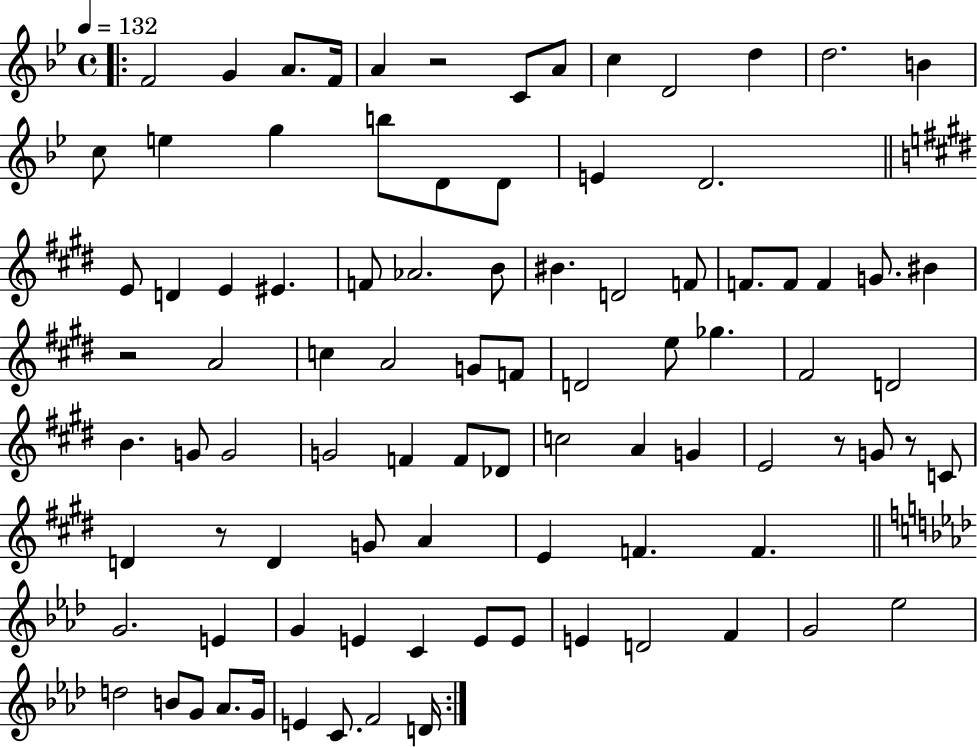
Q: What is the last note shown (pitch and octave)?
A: D4